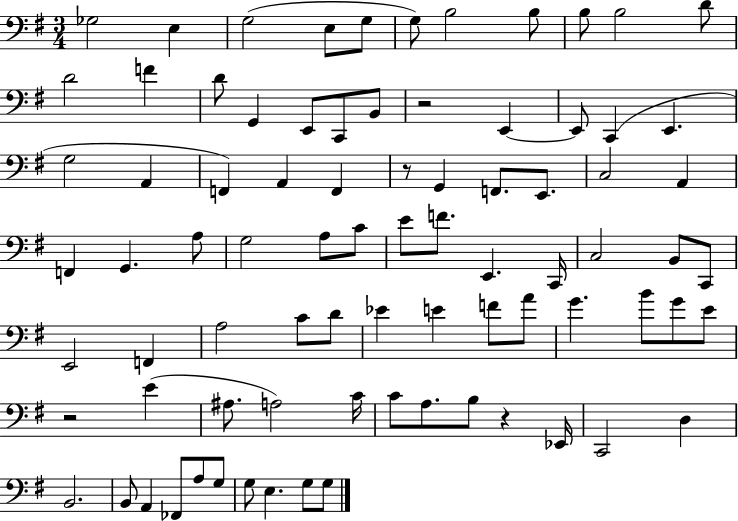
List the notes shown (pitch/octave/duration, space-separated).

Gb3/h E3/q G3/h E3/e G3/e G3/e B3/h B3/e B3/e B3/h D4/e D4/h F4/q D4/e G2/q E2/e C2/e B2/e R/h E2/q E2/e C2/q E2/q. G3/h A2/q F2/q A2/q F2/q R/e G2/q F2/e. E2/e. C3/h A2/q F2/q G2/q. A3/e G3/h A3/e C4/e E4/e F4/e. E2/q. C2/s C3/h B2/e C2/e E2/h F2/q A3/h C4/e D4/e Eb4/q E4/q F4/e A4/e G4/q. B4/e G4/e E4/e R/h E4/q A#3/e. A3/h C4/s C4/e A3/e. B3/e R/q Eb2/s C2/h D3/q B2/h. B2/e A2/q Fb2/e A3/e G3/e G3/e E3/q. G3/e G3/e